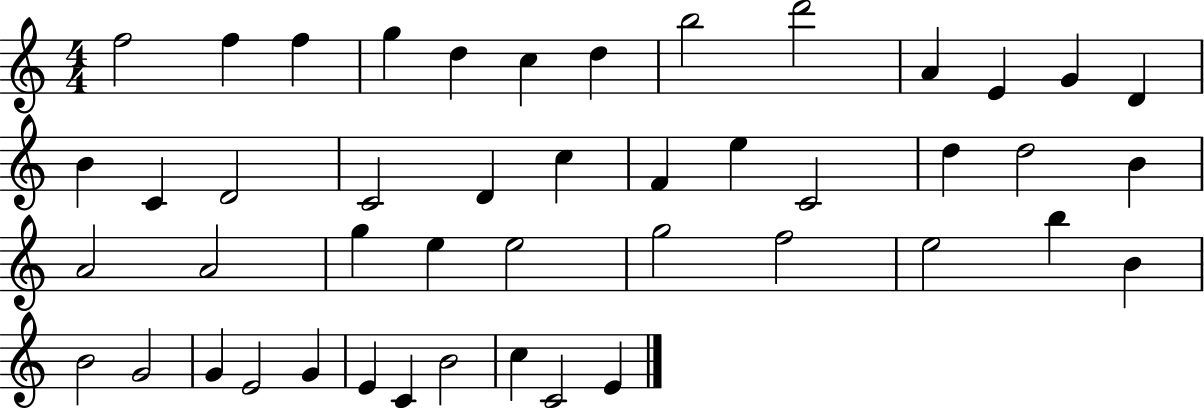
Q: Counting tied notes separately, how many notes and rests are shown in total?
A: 46